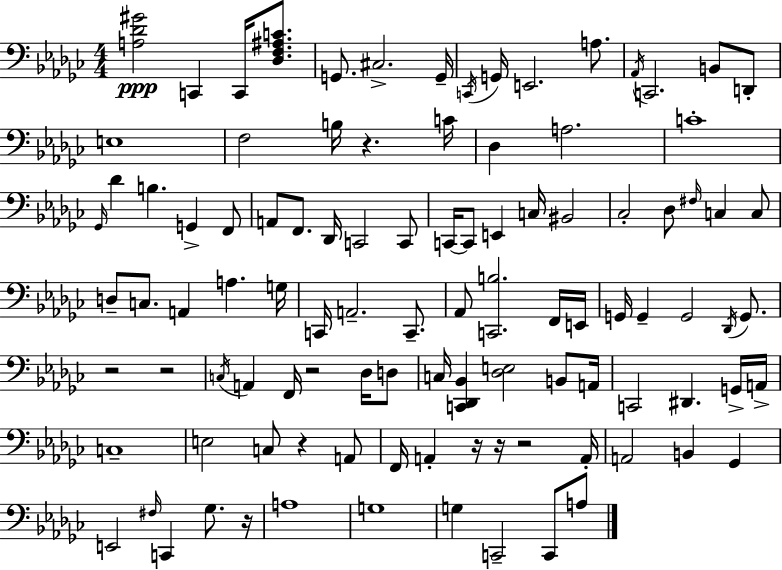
[A3,Db4,G#4]/h C2/q C2/s [Db3,F3,A#3,C4]/e. G2/e. C#3/h. G2/s {C2/s} G2/s E2/h. A3/e. {Ab2/s} C2/h. B2/e D2/e E3/w F3/h B3/s R/q. C4/s Db3/q A3/h. C4/w {Gb2/s} Db4/q B3/q. G2/q F2/e A2/e F2/e. Db2/s C2/h C2/e C2/s C2/e E2/q C3/s B#2/h Cb3/h Db3/e {F#3/s} C3/q C3/e D3/e C3/e. A2/q A3/q. G3/s C2/s A2/h. C2/e. Ab2/e [C2,B3]/h. F2/s E2/s G2/s G2/q G2/h {Db2/s} G2/e. R/h R/h {C3/s} A2/q F2/s R/h Db3/s D3/e C3/s [C2,Db2,Bb2]/q [Db3,E3]/h B2/e A2/s C2/h D#2/q. G2/s A2/s C3/w E3/h C3/e R/q A2/e F2/s A2/q R/s R/s R/h A2/s A2/h B2/q Gb2/q E2/h {F#3/s} C2/q Gb3/e. R/s A3/w G3/w G3/q C2/h C2/e A3/e